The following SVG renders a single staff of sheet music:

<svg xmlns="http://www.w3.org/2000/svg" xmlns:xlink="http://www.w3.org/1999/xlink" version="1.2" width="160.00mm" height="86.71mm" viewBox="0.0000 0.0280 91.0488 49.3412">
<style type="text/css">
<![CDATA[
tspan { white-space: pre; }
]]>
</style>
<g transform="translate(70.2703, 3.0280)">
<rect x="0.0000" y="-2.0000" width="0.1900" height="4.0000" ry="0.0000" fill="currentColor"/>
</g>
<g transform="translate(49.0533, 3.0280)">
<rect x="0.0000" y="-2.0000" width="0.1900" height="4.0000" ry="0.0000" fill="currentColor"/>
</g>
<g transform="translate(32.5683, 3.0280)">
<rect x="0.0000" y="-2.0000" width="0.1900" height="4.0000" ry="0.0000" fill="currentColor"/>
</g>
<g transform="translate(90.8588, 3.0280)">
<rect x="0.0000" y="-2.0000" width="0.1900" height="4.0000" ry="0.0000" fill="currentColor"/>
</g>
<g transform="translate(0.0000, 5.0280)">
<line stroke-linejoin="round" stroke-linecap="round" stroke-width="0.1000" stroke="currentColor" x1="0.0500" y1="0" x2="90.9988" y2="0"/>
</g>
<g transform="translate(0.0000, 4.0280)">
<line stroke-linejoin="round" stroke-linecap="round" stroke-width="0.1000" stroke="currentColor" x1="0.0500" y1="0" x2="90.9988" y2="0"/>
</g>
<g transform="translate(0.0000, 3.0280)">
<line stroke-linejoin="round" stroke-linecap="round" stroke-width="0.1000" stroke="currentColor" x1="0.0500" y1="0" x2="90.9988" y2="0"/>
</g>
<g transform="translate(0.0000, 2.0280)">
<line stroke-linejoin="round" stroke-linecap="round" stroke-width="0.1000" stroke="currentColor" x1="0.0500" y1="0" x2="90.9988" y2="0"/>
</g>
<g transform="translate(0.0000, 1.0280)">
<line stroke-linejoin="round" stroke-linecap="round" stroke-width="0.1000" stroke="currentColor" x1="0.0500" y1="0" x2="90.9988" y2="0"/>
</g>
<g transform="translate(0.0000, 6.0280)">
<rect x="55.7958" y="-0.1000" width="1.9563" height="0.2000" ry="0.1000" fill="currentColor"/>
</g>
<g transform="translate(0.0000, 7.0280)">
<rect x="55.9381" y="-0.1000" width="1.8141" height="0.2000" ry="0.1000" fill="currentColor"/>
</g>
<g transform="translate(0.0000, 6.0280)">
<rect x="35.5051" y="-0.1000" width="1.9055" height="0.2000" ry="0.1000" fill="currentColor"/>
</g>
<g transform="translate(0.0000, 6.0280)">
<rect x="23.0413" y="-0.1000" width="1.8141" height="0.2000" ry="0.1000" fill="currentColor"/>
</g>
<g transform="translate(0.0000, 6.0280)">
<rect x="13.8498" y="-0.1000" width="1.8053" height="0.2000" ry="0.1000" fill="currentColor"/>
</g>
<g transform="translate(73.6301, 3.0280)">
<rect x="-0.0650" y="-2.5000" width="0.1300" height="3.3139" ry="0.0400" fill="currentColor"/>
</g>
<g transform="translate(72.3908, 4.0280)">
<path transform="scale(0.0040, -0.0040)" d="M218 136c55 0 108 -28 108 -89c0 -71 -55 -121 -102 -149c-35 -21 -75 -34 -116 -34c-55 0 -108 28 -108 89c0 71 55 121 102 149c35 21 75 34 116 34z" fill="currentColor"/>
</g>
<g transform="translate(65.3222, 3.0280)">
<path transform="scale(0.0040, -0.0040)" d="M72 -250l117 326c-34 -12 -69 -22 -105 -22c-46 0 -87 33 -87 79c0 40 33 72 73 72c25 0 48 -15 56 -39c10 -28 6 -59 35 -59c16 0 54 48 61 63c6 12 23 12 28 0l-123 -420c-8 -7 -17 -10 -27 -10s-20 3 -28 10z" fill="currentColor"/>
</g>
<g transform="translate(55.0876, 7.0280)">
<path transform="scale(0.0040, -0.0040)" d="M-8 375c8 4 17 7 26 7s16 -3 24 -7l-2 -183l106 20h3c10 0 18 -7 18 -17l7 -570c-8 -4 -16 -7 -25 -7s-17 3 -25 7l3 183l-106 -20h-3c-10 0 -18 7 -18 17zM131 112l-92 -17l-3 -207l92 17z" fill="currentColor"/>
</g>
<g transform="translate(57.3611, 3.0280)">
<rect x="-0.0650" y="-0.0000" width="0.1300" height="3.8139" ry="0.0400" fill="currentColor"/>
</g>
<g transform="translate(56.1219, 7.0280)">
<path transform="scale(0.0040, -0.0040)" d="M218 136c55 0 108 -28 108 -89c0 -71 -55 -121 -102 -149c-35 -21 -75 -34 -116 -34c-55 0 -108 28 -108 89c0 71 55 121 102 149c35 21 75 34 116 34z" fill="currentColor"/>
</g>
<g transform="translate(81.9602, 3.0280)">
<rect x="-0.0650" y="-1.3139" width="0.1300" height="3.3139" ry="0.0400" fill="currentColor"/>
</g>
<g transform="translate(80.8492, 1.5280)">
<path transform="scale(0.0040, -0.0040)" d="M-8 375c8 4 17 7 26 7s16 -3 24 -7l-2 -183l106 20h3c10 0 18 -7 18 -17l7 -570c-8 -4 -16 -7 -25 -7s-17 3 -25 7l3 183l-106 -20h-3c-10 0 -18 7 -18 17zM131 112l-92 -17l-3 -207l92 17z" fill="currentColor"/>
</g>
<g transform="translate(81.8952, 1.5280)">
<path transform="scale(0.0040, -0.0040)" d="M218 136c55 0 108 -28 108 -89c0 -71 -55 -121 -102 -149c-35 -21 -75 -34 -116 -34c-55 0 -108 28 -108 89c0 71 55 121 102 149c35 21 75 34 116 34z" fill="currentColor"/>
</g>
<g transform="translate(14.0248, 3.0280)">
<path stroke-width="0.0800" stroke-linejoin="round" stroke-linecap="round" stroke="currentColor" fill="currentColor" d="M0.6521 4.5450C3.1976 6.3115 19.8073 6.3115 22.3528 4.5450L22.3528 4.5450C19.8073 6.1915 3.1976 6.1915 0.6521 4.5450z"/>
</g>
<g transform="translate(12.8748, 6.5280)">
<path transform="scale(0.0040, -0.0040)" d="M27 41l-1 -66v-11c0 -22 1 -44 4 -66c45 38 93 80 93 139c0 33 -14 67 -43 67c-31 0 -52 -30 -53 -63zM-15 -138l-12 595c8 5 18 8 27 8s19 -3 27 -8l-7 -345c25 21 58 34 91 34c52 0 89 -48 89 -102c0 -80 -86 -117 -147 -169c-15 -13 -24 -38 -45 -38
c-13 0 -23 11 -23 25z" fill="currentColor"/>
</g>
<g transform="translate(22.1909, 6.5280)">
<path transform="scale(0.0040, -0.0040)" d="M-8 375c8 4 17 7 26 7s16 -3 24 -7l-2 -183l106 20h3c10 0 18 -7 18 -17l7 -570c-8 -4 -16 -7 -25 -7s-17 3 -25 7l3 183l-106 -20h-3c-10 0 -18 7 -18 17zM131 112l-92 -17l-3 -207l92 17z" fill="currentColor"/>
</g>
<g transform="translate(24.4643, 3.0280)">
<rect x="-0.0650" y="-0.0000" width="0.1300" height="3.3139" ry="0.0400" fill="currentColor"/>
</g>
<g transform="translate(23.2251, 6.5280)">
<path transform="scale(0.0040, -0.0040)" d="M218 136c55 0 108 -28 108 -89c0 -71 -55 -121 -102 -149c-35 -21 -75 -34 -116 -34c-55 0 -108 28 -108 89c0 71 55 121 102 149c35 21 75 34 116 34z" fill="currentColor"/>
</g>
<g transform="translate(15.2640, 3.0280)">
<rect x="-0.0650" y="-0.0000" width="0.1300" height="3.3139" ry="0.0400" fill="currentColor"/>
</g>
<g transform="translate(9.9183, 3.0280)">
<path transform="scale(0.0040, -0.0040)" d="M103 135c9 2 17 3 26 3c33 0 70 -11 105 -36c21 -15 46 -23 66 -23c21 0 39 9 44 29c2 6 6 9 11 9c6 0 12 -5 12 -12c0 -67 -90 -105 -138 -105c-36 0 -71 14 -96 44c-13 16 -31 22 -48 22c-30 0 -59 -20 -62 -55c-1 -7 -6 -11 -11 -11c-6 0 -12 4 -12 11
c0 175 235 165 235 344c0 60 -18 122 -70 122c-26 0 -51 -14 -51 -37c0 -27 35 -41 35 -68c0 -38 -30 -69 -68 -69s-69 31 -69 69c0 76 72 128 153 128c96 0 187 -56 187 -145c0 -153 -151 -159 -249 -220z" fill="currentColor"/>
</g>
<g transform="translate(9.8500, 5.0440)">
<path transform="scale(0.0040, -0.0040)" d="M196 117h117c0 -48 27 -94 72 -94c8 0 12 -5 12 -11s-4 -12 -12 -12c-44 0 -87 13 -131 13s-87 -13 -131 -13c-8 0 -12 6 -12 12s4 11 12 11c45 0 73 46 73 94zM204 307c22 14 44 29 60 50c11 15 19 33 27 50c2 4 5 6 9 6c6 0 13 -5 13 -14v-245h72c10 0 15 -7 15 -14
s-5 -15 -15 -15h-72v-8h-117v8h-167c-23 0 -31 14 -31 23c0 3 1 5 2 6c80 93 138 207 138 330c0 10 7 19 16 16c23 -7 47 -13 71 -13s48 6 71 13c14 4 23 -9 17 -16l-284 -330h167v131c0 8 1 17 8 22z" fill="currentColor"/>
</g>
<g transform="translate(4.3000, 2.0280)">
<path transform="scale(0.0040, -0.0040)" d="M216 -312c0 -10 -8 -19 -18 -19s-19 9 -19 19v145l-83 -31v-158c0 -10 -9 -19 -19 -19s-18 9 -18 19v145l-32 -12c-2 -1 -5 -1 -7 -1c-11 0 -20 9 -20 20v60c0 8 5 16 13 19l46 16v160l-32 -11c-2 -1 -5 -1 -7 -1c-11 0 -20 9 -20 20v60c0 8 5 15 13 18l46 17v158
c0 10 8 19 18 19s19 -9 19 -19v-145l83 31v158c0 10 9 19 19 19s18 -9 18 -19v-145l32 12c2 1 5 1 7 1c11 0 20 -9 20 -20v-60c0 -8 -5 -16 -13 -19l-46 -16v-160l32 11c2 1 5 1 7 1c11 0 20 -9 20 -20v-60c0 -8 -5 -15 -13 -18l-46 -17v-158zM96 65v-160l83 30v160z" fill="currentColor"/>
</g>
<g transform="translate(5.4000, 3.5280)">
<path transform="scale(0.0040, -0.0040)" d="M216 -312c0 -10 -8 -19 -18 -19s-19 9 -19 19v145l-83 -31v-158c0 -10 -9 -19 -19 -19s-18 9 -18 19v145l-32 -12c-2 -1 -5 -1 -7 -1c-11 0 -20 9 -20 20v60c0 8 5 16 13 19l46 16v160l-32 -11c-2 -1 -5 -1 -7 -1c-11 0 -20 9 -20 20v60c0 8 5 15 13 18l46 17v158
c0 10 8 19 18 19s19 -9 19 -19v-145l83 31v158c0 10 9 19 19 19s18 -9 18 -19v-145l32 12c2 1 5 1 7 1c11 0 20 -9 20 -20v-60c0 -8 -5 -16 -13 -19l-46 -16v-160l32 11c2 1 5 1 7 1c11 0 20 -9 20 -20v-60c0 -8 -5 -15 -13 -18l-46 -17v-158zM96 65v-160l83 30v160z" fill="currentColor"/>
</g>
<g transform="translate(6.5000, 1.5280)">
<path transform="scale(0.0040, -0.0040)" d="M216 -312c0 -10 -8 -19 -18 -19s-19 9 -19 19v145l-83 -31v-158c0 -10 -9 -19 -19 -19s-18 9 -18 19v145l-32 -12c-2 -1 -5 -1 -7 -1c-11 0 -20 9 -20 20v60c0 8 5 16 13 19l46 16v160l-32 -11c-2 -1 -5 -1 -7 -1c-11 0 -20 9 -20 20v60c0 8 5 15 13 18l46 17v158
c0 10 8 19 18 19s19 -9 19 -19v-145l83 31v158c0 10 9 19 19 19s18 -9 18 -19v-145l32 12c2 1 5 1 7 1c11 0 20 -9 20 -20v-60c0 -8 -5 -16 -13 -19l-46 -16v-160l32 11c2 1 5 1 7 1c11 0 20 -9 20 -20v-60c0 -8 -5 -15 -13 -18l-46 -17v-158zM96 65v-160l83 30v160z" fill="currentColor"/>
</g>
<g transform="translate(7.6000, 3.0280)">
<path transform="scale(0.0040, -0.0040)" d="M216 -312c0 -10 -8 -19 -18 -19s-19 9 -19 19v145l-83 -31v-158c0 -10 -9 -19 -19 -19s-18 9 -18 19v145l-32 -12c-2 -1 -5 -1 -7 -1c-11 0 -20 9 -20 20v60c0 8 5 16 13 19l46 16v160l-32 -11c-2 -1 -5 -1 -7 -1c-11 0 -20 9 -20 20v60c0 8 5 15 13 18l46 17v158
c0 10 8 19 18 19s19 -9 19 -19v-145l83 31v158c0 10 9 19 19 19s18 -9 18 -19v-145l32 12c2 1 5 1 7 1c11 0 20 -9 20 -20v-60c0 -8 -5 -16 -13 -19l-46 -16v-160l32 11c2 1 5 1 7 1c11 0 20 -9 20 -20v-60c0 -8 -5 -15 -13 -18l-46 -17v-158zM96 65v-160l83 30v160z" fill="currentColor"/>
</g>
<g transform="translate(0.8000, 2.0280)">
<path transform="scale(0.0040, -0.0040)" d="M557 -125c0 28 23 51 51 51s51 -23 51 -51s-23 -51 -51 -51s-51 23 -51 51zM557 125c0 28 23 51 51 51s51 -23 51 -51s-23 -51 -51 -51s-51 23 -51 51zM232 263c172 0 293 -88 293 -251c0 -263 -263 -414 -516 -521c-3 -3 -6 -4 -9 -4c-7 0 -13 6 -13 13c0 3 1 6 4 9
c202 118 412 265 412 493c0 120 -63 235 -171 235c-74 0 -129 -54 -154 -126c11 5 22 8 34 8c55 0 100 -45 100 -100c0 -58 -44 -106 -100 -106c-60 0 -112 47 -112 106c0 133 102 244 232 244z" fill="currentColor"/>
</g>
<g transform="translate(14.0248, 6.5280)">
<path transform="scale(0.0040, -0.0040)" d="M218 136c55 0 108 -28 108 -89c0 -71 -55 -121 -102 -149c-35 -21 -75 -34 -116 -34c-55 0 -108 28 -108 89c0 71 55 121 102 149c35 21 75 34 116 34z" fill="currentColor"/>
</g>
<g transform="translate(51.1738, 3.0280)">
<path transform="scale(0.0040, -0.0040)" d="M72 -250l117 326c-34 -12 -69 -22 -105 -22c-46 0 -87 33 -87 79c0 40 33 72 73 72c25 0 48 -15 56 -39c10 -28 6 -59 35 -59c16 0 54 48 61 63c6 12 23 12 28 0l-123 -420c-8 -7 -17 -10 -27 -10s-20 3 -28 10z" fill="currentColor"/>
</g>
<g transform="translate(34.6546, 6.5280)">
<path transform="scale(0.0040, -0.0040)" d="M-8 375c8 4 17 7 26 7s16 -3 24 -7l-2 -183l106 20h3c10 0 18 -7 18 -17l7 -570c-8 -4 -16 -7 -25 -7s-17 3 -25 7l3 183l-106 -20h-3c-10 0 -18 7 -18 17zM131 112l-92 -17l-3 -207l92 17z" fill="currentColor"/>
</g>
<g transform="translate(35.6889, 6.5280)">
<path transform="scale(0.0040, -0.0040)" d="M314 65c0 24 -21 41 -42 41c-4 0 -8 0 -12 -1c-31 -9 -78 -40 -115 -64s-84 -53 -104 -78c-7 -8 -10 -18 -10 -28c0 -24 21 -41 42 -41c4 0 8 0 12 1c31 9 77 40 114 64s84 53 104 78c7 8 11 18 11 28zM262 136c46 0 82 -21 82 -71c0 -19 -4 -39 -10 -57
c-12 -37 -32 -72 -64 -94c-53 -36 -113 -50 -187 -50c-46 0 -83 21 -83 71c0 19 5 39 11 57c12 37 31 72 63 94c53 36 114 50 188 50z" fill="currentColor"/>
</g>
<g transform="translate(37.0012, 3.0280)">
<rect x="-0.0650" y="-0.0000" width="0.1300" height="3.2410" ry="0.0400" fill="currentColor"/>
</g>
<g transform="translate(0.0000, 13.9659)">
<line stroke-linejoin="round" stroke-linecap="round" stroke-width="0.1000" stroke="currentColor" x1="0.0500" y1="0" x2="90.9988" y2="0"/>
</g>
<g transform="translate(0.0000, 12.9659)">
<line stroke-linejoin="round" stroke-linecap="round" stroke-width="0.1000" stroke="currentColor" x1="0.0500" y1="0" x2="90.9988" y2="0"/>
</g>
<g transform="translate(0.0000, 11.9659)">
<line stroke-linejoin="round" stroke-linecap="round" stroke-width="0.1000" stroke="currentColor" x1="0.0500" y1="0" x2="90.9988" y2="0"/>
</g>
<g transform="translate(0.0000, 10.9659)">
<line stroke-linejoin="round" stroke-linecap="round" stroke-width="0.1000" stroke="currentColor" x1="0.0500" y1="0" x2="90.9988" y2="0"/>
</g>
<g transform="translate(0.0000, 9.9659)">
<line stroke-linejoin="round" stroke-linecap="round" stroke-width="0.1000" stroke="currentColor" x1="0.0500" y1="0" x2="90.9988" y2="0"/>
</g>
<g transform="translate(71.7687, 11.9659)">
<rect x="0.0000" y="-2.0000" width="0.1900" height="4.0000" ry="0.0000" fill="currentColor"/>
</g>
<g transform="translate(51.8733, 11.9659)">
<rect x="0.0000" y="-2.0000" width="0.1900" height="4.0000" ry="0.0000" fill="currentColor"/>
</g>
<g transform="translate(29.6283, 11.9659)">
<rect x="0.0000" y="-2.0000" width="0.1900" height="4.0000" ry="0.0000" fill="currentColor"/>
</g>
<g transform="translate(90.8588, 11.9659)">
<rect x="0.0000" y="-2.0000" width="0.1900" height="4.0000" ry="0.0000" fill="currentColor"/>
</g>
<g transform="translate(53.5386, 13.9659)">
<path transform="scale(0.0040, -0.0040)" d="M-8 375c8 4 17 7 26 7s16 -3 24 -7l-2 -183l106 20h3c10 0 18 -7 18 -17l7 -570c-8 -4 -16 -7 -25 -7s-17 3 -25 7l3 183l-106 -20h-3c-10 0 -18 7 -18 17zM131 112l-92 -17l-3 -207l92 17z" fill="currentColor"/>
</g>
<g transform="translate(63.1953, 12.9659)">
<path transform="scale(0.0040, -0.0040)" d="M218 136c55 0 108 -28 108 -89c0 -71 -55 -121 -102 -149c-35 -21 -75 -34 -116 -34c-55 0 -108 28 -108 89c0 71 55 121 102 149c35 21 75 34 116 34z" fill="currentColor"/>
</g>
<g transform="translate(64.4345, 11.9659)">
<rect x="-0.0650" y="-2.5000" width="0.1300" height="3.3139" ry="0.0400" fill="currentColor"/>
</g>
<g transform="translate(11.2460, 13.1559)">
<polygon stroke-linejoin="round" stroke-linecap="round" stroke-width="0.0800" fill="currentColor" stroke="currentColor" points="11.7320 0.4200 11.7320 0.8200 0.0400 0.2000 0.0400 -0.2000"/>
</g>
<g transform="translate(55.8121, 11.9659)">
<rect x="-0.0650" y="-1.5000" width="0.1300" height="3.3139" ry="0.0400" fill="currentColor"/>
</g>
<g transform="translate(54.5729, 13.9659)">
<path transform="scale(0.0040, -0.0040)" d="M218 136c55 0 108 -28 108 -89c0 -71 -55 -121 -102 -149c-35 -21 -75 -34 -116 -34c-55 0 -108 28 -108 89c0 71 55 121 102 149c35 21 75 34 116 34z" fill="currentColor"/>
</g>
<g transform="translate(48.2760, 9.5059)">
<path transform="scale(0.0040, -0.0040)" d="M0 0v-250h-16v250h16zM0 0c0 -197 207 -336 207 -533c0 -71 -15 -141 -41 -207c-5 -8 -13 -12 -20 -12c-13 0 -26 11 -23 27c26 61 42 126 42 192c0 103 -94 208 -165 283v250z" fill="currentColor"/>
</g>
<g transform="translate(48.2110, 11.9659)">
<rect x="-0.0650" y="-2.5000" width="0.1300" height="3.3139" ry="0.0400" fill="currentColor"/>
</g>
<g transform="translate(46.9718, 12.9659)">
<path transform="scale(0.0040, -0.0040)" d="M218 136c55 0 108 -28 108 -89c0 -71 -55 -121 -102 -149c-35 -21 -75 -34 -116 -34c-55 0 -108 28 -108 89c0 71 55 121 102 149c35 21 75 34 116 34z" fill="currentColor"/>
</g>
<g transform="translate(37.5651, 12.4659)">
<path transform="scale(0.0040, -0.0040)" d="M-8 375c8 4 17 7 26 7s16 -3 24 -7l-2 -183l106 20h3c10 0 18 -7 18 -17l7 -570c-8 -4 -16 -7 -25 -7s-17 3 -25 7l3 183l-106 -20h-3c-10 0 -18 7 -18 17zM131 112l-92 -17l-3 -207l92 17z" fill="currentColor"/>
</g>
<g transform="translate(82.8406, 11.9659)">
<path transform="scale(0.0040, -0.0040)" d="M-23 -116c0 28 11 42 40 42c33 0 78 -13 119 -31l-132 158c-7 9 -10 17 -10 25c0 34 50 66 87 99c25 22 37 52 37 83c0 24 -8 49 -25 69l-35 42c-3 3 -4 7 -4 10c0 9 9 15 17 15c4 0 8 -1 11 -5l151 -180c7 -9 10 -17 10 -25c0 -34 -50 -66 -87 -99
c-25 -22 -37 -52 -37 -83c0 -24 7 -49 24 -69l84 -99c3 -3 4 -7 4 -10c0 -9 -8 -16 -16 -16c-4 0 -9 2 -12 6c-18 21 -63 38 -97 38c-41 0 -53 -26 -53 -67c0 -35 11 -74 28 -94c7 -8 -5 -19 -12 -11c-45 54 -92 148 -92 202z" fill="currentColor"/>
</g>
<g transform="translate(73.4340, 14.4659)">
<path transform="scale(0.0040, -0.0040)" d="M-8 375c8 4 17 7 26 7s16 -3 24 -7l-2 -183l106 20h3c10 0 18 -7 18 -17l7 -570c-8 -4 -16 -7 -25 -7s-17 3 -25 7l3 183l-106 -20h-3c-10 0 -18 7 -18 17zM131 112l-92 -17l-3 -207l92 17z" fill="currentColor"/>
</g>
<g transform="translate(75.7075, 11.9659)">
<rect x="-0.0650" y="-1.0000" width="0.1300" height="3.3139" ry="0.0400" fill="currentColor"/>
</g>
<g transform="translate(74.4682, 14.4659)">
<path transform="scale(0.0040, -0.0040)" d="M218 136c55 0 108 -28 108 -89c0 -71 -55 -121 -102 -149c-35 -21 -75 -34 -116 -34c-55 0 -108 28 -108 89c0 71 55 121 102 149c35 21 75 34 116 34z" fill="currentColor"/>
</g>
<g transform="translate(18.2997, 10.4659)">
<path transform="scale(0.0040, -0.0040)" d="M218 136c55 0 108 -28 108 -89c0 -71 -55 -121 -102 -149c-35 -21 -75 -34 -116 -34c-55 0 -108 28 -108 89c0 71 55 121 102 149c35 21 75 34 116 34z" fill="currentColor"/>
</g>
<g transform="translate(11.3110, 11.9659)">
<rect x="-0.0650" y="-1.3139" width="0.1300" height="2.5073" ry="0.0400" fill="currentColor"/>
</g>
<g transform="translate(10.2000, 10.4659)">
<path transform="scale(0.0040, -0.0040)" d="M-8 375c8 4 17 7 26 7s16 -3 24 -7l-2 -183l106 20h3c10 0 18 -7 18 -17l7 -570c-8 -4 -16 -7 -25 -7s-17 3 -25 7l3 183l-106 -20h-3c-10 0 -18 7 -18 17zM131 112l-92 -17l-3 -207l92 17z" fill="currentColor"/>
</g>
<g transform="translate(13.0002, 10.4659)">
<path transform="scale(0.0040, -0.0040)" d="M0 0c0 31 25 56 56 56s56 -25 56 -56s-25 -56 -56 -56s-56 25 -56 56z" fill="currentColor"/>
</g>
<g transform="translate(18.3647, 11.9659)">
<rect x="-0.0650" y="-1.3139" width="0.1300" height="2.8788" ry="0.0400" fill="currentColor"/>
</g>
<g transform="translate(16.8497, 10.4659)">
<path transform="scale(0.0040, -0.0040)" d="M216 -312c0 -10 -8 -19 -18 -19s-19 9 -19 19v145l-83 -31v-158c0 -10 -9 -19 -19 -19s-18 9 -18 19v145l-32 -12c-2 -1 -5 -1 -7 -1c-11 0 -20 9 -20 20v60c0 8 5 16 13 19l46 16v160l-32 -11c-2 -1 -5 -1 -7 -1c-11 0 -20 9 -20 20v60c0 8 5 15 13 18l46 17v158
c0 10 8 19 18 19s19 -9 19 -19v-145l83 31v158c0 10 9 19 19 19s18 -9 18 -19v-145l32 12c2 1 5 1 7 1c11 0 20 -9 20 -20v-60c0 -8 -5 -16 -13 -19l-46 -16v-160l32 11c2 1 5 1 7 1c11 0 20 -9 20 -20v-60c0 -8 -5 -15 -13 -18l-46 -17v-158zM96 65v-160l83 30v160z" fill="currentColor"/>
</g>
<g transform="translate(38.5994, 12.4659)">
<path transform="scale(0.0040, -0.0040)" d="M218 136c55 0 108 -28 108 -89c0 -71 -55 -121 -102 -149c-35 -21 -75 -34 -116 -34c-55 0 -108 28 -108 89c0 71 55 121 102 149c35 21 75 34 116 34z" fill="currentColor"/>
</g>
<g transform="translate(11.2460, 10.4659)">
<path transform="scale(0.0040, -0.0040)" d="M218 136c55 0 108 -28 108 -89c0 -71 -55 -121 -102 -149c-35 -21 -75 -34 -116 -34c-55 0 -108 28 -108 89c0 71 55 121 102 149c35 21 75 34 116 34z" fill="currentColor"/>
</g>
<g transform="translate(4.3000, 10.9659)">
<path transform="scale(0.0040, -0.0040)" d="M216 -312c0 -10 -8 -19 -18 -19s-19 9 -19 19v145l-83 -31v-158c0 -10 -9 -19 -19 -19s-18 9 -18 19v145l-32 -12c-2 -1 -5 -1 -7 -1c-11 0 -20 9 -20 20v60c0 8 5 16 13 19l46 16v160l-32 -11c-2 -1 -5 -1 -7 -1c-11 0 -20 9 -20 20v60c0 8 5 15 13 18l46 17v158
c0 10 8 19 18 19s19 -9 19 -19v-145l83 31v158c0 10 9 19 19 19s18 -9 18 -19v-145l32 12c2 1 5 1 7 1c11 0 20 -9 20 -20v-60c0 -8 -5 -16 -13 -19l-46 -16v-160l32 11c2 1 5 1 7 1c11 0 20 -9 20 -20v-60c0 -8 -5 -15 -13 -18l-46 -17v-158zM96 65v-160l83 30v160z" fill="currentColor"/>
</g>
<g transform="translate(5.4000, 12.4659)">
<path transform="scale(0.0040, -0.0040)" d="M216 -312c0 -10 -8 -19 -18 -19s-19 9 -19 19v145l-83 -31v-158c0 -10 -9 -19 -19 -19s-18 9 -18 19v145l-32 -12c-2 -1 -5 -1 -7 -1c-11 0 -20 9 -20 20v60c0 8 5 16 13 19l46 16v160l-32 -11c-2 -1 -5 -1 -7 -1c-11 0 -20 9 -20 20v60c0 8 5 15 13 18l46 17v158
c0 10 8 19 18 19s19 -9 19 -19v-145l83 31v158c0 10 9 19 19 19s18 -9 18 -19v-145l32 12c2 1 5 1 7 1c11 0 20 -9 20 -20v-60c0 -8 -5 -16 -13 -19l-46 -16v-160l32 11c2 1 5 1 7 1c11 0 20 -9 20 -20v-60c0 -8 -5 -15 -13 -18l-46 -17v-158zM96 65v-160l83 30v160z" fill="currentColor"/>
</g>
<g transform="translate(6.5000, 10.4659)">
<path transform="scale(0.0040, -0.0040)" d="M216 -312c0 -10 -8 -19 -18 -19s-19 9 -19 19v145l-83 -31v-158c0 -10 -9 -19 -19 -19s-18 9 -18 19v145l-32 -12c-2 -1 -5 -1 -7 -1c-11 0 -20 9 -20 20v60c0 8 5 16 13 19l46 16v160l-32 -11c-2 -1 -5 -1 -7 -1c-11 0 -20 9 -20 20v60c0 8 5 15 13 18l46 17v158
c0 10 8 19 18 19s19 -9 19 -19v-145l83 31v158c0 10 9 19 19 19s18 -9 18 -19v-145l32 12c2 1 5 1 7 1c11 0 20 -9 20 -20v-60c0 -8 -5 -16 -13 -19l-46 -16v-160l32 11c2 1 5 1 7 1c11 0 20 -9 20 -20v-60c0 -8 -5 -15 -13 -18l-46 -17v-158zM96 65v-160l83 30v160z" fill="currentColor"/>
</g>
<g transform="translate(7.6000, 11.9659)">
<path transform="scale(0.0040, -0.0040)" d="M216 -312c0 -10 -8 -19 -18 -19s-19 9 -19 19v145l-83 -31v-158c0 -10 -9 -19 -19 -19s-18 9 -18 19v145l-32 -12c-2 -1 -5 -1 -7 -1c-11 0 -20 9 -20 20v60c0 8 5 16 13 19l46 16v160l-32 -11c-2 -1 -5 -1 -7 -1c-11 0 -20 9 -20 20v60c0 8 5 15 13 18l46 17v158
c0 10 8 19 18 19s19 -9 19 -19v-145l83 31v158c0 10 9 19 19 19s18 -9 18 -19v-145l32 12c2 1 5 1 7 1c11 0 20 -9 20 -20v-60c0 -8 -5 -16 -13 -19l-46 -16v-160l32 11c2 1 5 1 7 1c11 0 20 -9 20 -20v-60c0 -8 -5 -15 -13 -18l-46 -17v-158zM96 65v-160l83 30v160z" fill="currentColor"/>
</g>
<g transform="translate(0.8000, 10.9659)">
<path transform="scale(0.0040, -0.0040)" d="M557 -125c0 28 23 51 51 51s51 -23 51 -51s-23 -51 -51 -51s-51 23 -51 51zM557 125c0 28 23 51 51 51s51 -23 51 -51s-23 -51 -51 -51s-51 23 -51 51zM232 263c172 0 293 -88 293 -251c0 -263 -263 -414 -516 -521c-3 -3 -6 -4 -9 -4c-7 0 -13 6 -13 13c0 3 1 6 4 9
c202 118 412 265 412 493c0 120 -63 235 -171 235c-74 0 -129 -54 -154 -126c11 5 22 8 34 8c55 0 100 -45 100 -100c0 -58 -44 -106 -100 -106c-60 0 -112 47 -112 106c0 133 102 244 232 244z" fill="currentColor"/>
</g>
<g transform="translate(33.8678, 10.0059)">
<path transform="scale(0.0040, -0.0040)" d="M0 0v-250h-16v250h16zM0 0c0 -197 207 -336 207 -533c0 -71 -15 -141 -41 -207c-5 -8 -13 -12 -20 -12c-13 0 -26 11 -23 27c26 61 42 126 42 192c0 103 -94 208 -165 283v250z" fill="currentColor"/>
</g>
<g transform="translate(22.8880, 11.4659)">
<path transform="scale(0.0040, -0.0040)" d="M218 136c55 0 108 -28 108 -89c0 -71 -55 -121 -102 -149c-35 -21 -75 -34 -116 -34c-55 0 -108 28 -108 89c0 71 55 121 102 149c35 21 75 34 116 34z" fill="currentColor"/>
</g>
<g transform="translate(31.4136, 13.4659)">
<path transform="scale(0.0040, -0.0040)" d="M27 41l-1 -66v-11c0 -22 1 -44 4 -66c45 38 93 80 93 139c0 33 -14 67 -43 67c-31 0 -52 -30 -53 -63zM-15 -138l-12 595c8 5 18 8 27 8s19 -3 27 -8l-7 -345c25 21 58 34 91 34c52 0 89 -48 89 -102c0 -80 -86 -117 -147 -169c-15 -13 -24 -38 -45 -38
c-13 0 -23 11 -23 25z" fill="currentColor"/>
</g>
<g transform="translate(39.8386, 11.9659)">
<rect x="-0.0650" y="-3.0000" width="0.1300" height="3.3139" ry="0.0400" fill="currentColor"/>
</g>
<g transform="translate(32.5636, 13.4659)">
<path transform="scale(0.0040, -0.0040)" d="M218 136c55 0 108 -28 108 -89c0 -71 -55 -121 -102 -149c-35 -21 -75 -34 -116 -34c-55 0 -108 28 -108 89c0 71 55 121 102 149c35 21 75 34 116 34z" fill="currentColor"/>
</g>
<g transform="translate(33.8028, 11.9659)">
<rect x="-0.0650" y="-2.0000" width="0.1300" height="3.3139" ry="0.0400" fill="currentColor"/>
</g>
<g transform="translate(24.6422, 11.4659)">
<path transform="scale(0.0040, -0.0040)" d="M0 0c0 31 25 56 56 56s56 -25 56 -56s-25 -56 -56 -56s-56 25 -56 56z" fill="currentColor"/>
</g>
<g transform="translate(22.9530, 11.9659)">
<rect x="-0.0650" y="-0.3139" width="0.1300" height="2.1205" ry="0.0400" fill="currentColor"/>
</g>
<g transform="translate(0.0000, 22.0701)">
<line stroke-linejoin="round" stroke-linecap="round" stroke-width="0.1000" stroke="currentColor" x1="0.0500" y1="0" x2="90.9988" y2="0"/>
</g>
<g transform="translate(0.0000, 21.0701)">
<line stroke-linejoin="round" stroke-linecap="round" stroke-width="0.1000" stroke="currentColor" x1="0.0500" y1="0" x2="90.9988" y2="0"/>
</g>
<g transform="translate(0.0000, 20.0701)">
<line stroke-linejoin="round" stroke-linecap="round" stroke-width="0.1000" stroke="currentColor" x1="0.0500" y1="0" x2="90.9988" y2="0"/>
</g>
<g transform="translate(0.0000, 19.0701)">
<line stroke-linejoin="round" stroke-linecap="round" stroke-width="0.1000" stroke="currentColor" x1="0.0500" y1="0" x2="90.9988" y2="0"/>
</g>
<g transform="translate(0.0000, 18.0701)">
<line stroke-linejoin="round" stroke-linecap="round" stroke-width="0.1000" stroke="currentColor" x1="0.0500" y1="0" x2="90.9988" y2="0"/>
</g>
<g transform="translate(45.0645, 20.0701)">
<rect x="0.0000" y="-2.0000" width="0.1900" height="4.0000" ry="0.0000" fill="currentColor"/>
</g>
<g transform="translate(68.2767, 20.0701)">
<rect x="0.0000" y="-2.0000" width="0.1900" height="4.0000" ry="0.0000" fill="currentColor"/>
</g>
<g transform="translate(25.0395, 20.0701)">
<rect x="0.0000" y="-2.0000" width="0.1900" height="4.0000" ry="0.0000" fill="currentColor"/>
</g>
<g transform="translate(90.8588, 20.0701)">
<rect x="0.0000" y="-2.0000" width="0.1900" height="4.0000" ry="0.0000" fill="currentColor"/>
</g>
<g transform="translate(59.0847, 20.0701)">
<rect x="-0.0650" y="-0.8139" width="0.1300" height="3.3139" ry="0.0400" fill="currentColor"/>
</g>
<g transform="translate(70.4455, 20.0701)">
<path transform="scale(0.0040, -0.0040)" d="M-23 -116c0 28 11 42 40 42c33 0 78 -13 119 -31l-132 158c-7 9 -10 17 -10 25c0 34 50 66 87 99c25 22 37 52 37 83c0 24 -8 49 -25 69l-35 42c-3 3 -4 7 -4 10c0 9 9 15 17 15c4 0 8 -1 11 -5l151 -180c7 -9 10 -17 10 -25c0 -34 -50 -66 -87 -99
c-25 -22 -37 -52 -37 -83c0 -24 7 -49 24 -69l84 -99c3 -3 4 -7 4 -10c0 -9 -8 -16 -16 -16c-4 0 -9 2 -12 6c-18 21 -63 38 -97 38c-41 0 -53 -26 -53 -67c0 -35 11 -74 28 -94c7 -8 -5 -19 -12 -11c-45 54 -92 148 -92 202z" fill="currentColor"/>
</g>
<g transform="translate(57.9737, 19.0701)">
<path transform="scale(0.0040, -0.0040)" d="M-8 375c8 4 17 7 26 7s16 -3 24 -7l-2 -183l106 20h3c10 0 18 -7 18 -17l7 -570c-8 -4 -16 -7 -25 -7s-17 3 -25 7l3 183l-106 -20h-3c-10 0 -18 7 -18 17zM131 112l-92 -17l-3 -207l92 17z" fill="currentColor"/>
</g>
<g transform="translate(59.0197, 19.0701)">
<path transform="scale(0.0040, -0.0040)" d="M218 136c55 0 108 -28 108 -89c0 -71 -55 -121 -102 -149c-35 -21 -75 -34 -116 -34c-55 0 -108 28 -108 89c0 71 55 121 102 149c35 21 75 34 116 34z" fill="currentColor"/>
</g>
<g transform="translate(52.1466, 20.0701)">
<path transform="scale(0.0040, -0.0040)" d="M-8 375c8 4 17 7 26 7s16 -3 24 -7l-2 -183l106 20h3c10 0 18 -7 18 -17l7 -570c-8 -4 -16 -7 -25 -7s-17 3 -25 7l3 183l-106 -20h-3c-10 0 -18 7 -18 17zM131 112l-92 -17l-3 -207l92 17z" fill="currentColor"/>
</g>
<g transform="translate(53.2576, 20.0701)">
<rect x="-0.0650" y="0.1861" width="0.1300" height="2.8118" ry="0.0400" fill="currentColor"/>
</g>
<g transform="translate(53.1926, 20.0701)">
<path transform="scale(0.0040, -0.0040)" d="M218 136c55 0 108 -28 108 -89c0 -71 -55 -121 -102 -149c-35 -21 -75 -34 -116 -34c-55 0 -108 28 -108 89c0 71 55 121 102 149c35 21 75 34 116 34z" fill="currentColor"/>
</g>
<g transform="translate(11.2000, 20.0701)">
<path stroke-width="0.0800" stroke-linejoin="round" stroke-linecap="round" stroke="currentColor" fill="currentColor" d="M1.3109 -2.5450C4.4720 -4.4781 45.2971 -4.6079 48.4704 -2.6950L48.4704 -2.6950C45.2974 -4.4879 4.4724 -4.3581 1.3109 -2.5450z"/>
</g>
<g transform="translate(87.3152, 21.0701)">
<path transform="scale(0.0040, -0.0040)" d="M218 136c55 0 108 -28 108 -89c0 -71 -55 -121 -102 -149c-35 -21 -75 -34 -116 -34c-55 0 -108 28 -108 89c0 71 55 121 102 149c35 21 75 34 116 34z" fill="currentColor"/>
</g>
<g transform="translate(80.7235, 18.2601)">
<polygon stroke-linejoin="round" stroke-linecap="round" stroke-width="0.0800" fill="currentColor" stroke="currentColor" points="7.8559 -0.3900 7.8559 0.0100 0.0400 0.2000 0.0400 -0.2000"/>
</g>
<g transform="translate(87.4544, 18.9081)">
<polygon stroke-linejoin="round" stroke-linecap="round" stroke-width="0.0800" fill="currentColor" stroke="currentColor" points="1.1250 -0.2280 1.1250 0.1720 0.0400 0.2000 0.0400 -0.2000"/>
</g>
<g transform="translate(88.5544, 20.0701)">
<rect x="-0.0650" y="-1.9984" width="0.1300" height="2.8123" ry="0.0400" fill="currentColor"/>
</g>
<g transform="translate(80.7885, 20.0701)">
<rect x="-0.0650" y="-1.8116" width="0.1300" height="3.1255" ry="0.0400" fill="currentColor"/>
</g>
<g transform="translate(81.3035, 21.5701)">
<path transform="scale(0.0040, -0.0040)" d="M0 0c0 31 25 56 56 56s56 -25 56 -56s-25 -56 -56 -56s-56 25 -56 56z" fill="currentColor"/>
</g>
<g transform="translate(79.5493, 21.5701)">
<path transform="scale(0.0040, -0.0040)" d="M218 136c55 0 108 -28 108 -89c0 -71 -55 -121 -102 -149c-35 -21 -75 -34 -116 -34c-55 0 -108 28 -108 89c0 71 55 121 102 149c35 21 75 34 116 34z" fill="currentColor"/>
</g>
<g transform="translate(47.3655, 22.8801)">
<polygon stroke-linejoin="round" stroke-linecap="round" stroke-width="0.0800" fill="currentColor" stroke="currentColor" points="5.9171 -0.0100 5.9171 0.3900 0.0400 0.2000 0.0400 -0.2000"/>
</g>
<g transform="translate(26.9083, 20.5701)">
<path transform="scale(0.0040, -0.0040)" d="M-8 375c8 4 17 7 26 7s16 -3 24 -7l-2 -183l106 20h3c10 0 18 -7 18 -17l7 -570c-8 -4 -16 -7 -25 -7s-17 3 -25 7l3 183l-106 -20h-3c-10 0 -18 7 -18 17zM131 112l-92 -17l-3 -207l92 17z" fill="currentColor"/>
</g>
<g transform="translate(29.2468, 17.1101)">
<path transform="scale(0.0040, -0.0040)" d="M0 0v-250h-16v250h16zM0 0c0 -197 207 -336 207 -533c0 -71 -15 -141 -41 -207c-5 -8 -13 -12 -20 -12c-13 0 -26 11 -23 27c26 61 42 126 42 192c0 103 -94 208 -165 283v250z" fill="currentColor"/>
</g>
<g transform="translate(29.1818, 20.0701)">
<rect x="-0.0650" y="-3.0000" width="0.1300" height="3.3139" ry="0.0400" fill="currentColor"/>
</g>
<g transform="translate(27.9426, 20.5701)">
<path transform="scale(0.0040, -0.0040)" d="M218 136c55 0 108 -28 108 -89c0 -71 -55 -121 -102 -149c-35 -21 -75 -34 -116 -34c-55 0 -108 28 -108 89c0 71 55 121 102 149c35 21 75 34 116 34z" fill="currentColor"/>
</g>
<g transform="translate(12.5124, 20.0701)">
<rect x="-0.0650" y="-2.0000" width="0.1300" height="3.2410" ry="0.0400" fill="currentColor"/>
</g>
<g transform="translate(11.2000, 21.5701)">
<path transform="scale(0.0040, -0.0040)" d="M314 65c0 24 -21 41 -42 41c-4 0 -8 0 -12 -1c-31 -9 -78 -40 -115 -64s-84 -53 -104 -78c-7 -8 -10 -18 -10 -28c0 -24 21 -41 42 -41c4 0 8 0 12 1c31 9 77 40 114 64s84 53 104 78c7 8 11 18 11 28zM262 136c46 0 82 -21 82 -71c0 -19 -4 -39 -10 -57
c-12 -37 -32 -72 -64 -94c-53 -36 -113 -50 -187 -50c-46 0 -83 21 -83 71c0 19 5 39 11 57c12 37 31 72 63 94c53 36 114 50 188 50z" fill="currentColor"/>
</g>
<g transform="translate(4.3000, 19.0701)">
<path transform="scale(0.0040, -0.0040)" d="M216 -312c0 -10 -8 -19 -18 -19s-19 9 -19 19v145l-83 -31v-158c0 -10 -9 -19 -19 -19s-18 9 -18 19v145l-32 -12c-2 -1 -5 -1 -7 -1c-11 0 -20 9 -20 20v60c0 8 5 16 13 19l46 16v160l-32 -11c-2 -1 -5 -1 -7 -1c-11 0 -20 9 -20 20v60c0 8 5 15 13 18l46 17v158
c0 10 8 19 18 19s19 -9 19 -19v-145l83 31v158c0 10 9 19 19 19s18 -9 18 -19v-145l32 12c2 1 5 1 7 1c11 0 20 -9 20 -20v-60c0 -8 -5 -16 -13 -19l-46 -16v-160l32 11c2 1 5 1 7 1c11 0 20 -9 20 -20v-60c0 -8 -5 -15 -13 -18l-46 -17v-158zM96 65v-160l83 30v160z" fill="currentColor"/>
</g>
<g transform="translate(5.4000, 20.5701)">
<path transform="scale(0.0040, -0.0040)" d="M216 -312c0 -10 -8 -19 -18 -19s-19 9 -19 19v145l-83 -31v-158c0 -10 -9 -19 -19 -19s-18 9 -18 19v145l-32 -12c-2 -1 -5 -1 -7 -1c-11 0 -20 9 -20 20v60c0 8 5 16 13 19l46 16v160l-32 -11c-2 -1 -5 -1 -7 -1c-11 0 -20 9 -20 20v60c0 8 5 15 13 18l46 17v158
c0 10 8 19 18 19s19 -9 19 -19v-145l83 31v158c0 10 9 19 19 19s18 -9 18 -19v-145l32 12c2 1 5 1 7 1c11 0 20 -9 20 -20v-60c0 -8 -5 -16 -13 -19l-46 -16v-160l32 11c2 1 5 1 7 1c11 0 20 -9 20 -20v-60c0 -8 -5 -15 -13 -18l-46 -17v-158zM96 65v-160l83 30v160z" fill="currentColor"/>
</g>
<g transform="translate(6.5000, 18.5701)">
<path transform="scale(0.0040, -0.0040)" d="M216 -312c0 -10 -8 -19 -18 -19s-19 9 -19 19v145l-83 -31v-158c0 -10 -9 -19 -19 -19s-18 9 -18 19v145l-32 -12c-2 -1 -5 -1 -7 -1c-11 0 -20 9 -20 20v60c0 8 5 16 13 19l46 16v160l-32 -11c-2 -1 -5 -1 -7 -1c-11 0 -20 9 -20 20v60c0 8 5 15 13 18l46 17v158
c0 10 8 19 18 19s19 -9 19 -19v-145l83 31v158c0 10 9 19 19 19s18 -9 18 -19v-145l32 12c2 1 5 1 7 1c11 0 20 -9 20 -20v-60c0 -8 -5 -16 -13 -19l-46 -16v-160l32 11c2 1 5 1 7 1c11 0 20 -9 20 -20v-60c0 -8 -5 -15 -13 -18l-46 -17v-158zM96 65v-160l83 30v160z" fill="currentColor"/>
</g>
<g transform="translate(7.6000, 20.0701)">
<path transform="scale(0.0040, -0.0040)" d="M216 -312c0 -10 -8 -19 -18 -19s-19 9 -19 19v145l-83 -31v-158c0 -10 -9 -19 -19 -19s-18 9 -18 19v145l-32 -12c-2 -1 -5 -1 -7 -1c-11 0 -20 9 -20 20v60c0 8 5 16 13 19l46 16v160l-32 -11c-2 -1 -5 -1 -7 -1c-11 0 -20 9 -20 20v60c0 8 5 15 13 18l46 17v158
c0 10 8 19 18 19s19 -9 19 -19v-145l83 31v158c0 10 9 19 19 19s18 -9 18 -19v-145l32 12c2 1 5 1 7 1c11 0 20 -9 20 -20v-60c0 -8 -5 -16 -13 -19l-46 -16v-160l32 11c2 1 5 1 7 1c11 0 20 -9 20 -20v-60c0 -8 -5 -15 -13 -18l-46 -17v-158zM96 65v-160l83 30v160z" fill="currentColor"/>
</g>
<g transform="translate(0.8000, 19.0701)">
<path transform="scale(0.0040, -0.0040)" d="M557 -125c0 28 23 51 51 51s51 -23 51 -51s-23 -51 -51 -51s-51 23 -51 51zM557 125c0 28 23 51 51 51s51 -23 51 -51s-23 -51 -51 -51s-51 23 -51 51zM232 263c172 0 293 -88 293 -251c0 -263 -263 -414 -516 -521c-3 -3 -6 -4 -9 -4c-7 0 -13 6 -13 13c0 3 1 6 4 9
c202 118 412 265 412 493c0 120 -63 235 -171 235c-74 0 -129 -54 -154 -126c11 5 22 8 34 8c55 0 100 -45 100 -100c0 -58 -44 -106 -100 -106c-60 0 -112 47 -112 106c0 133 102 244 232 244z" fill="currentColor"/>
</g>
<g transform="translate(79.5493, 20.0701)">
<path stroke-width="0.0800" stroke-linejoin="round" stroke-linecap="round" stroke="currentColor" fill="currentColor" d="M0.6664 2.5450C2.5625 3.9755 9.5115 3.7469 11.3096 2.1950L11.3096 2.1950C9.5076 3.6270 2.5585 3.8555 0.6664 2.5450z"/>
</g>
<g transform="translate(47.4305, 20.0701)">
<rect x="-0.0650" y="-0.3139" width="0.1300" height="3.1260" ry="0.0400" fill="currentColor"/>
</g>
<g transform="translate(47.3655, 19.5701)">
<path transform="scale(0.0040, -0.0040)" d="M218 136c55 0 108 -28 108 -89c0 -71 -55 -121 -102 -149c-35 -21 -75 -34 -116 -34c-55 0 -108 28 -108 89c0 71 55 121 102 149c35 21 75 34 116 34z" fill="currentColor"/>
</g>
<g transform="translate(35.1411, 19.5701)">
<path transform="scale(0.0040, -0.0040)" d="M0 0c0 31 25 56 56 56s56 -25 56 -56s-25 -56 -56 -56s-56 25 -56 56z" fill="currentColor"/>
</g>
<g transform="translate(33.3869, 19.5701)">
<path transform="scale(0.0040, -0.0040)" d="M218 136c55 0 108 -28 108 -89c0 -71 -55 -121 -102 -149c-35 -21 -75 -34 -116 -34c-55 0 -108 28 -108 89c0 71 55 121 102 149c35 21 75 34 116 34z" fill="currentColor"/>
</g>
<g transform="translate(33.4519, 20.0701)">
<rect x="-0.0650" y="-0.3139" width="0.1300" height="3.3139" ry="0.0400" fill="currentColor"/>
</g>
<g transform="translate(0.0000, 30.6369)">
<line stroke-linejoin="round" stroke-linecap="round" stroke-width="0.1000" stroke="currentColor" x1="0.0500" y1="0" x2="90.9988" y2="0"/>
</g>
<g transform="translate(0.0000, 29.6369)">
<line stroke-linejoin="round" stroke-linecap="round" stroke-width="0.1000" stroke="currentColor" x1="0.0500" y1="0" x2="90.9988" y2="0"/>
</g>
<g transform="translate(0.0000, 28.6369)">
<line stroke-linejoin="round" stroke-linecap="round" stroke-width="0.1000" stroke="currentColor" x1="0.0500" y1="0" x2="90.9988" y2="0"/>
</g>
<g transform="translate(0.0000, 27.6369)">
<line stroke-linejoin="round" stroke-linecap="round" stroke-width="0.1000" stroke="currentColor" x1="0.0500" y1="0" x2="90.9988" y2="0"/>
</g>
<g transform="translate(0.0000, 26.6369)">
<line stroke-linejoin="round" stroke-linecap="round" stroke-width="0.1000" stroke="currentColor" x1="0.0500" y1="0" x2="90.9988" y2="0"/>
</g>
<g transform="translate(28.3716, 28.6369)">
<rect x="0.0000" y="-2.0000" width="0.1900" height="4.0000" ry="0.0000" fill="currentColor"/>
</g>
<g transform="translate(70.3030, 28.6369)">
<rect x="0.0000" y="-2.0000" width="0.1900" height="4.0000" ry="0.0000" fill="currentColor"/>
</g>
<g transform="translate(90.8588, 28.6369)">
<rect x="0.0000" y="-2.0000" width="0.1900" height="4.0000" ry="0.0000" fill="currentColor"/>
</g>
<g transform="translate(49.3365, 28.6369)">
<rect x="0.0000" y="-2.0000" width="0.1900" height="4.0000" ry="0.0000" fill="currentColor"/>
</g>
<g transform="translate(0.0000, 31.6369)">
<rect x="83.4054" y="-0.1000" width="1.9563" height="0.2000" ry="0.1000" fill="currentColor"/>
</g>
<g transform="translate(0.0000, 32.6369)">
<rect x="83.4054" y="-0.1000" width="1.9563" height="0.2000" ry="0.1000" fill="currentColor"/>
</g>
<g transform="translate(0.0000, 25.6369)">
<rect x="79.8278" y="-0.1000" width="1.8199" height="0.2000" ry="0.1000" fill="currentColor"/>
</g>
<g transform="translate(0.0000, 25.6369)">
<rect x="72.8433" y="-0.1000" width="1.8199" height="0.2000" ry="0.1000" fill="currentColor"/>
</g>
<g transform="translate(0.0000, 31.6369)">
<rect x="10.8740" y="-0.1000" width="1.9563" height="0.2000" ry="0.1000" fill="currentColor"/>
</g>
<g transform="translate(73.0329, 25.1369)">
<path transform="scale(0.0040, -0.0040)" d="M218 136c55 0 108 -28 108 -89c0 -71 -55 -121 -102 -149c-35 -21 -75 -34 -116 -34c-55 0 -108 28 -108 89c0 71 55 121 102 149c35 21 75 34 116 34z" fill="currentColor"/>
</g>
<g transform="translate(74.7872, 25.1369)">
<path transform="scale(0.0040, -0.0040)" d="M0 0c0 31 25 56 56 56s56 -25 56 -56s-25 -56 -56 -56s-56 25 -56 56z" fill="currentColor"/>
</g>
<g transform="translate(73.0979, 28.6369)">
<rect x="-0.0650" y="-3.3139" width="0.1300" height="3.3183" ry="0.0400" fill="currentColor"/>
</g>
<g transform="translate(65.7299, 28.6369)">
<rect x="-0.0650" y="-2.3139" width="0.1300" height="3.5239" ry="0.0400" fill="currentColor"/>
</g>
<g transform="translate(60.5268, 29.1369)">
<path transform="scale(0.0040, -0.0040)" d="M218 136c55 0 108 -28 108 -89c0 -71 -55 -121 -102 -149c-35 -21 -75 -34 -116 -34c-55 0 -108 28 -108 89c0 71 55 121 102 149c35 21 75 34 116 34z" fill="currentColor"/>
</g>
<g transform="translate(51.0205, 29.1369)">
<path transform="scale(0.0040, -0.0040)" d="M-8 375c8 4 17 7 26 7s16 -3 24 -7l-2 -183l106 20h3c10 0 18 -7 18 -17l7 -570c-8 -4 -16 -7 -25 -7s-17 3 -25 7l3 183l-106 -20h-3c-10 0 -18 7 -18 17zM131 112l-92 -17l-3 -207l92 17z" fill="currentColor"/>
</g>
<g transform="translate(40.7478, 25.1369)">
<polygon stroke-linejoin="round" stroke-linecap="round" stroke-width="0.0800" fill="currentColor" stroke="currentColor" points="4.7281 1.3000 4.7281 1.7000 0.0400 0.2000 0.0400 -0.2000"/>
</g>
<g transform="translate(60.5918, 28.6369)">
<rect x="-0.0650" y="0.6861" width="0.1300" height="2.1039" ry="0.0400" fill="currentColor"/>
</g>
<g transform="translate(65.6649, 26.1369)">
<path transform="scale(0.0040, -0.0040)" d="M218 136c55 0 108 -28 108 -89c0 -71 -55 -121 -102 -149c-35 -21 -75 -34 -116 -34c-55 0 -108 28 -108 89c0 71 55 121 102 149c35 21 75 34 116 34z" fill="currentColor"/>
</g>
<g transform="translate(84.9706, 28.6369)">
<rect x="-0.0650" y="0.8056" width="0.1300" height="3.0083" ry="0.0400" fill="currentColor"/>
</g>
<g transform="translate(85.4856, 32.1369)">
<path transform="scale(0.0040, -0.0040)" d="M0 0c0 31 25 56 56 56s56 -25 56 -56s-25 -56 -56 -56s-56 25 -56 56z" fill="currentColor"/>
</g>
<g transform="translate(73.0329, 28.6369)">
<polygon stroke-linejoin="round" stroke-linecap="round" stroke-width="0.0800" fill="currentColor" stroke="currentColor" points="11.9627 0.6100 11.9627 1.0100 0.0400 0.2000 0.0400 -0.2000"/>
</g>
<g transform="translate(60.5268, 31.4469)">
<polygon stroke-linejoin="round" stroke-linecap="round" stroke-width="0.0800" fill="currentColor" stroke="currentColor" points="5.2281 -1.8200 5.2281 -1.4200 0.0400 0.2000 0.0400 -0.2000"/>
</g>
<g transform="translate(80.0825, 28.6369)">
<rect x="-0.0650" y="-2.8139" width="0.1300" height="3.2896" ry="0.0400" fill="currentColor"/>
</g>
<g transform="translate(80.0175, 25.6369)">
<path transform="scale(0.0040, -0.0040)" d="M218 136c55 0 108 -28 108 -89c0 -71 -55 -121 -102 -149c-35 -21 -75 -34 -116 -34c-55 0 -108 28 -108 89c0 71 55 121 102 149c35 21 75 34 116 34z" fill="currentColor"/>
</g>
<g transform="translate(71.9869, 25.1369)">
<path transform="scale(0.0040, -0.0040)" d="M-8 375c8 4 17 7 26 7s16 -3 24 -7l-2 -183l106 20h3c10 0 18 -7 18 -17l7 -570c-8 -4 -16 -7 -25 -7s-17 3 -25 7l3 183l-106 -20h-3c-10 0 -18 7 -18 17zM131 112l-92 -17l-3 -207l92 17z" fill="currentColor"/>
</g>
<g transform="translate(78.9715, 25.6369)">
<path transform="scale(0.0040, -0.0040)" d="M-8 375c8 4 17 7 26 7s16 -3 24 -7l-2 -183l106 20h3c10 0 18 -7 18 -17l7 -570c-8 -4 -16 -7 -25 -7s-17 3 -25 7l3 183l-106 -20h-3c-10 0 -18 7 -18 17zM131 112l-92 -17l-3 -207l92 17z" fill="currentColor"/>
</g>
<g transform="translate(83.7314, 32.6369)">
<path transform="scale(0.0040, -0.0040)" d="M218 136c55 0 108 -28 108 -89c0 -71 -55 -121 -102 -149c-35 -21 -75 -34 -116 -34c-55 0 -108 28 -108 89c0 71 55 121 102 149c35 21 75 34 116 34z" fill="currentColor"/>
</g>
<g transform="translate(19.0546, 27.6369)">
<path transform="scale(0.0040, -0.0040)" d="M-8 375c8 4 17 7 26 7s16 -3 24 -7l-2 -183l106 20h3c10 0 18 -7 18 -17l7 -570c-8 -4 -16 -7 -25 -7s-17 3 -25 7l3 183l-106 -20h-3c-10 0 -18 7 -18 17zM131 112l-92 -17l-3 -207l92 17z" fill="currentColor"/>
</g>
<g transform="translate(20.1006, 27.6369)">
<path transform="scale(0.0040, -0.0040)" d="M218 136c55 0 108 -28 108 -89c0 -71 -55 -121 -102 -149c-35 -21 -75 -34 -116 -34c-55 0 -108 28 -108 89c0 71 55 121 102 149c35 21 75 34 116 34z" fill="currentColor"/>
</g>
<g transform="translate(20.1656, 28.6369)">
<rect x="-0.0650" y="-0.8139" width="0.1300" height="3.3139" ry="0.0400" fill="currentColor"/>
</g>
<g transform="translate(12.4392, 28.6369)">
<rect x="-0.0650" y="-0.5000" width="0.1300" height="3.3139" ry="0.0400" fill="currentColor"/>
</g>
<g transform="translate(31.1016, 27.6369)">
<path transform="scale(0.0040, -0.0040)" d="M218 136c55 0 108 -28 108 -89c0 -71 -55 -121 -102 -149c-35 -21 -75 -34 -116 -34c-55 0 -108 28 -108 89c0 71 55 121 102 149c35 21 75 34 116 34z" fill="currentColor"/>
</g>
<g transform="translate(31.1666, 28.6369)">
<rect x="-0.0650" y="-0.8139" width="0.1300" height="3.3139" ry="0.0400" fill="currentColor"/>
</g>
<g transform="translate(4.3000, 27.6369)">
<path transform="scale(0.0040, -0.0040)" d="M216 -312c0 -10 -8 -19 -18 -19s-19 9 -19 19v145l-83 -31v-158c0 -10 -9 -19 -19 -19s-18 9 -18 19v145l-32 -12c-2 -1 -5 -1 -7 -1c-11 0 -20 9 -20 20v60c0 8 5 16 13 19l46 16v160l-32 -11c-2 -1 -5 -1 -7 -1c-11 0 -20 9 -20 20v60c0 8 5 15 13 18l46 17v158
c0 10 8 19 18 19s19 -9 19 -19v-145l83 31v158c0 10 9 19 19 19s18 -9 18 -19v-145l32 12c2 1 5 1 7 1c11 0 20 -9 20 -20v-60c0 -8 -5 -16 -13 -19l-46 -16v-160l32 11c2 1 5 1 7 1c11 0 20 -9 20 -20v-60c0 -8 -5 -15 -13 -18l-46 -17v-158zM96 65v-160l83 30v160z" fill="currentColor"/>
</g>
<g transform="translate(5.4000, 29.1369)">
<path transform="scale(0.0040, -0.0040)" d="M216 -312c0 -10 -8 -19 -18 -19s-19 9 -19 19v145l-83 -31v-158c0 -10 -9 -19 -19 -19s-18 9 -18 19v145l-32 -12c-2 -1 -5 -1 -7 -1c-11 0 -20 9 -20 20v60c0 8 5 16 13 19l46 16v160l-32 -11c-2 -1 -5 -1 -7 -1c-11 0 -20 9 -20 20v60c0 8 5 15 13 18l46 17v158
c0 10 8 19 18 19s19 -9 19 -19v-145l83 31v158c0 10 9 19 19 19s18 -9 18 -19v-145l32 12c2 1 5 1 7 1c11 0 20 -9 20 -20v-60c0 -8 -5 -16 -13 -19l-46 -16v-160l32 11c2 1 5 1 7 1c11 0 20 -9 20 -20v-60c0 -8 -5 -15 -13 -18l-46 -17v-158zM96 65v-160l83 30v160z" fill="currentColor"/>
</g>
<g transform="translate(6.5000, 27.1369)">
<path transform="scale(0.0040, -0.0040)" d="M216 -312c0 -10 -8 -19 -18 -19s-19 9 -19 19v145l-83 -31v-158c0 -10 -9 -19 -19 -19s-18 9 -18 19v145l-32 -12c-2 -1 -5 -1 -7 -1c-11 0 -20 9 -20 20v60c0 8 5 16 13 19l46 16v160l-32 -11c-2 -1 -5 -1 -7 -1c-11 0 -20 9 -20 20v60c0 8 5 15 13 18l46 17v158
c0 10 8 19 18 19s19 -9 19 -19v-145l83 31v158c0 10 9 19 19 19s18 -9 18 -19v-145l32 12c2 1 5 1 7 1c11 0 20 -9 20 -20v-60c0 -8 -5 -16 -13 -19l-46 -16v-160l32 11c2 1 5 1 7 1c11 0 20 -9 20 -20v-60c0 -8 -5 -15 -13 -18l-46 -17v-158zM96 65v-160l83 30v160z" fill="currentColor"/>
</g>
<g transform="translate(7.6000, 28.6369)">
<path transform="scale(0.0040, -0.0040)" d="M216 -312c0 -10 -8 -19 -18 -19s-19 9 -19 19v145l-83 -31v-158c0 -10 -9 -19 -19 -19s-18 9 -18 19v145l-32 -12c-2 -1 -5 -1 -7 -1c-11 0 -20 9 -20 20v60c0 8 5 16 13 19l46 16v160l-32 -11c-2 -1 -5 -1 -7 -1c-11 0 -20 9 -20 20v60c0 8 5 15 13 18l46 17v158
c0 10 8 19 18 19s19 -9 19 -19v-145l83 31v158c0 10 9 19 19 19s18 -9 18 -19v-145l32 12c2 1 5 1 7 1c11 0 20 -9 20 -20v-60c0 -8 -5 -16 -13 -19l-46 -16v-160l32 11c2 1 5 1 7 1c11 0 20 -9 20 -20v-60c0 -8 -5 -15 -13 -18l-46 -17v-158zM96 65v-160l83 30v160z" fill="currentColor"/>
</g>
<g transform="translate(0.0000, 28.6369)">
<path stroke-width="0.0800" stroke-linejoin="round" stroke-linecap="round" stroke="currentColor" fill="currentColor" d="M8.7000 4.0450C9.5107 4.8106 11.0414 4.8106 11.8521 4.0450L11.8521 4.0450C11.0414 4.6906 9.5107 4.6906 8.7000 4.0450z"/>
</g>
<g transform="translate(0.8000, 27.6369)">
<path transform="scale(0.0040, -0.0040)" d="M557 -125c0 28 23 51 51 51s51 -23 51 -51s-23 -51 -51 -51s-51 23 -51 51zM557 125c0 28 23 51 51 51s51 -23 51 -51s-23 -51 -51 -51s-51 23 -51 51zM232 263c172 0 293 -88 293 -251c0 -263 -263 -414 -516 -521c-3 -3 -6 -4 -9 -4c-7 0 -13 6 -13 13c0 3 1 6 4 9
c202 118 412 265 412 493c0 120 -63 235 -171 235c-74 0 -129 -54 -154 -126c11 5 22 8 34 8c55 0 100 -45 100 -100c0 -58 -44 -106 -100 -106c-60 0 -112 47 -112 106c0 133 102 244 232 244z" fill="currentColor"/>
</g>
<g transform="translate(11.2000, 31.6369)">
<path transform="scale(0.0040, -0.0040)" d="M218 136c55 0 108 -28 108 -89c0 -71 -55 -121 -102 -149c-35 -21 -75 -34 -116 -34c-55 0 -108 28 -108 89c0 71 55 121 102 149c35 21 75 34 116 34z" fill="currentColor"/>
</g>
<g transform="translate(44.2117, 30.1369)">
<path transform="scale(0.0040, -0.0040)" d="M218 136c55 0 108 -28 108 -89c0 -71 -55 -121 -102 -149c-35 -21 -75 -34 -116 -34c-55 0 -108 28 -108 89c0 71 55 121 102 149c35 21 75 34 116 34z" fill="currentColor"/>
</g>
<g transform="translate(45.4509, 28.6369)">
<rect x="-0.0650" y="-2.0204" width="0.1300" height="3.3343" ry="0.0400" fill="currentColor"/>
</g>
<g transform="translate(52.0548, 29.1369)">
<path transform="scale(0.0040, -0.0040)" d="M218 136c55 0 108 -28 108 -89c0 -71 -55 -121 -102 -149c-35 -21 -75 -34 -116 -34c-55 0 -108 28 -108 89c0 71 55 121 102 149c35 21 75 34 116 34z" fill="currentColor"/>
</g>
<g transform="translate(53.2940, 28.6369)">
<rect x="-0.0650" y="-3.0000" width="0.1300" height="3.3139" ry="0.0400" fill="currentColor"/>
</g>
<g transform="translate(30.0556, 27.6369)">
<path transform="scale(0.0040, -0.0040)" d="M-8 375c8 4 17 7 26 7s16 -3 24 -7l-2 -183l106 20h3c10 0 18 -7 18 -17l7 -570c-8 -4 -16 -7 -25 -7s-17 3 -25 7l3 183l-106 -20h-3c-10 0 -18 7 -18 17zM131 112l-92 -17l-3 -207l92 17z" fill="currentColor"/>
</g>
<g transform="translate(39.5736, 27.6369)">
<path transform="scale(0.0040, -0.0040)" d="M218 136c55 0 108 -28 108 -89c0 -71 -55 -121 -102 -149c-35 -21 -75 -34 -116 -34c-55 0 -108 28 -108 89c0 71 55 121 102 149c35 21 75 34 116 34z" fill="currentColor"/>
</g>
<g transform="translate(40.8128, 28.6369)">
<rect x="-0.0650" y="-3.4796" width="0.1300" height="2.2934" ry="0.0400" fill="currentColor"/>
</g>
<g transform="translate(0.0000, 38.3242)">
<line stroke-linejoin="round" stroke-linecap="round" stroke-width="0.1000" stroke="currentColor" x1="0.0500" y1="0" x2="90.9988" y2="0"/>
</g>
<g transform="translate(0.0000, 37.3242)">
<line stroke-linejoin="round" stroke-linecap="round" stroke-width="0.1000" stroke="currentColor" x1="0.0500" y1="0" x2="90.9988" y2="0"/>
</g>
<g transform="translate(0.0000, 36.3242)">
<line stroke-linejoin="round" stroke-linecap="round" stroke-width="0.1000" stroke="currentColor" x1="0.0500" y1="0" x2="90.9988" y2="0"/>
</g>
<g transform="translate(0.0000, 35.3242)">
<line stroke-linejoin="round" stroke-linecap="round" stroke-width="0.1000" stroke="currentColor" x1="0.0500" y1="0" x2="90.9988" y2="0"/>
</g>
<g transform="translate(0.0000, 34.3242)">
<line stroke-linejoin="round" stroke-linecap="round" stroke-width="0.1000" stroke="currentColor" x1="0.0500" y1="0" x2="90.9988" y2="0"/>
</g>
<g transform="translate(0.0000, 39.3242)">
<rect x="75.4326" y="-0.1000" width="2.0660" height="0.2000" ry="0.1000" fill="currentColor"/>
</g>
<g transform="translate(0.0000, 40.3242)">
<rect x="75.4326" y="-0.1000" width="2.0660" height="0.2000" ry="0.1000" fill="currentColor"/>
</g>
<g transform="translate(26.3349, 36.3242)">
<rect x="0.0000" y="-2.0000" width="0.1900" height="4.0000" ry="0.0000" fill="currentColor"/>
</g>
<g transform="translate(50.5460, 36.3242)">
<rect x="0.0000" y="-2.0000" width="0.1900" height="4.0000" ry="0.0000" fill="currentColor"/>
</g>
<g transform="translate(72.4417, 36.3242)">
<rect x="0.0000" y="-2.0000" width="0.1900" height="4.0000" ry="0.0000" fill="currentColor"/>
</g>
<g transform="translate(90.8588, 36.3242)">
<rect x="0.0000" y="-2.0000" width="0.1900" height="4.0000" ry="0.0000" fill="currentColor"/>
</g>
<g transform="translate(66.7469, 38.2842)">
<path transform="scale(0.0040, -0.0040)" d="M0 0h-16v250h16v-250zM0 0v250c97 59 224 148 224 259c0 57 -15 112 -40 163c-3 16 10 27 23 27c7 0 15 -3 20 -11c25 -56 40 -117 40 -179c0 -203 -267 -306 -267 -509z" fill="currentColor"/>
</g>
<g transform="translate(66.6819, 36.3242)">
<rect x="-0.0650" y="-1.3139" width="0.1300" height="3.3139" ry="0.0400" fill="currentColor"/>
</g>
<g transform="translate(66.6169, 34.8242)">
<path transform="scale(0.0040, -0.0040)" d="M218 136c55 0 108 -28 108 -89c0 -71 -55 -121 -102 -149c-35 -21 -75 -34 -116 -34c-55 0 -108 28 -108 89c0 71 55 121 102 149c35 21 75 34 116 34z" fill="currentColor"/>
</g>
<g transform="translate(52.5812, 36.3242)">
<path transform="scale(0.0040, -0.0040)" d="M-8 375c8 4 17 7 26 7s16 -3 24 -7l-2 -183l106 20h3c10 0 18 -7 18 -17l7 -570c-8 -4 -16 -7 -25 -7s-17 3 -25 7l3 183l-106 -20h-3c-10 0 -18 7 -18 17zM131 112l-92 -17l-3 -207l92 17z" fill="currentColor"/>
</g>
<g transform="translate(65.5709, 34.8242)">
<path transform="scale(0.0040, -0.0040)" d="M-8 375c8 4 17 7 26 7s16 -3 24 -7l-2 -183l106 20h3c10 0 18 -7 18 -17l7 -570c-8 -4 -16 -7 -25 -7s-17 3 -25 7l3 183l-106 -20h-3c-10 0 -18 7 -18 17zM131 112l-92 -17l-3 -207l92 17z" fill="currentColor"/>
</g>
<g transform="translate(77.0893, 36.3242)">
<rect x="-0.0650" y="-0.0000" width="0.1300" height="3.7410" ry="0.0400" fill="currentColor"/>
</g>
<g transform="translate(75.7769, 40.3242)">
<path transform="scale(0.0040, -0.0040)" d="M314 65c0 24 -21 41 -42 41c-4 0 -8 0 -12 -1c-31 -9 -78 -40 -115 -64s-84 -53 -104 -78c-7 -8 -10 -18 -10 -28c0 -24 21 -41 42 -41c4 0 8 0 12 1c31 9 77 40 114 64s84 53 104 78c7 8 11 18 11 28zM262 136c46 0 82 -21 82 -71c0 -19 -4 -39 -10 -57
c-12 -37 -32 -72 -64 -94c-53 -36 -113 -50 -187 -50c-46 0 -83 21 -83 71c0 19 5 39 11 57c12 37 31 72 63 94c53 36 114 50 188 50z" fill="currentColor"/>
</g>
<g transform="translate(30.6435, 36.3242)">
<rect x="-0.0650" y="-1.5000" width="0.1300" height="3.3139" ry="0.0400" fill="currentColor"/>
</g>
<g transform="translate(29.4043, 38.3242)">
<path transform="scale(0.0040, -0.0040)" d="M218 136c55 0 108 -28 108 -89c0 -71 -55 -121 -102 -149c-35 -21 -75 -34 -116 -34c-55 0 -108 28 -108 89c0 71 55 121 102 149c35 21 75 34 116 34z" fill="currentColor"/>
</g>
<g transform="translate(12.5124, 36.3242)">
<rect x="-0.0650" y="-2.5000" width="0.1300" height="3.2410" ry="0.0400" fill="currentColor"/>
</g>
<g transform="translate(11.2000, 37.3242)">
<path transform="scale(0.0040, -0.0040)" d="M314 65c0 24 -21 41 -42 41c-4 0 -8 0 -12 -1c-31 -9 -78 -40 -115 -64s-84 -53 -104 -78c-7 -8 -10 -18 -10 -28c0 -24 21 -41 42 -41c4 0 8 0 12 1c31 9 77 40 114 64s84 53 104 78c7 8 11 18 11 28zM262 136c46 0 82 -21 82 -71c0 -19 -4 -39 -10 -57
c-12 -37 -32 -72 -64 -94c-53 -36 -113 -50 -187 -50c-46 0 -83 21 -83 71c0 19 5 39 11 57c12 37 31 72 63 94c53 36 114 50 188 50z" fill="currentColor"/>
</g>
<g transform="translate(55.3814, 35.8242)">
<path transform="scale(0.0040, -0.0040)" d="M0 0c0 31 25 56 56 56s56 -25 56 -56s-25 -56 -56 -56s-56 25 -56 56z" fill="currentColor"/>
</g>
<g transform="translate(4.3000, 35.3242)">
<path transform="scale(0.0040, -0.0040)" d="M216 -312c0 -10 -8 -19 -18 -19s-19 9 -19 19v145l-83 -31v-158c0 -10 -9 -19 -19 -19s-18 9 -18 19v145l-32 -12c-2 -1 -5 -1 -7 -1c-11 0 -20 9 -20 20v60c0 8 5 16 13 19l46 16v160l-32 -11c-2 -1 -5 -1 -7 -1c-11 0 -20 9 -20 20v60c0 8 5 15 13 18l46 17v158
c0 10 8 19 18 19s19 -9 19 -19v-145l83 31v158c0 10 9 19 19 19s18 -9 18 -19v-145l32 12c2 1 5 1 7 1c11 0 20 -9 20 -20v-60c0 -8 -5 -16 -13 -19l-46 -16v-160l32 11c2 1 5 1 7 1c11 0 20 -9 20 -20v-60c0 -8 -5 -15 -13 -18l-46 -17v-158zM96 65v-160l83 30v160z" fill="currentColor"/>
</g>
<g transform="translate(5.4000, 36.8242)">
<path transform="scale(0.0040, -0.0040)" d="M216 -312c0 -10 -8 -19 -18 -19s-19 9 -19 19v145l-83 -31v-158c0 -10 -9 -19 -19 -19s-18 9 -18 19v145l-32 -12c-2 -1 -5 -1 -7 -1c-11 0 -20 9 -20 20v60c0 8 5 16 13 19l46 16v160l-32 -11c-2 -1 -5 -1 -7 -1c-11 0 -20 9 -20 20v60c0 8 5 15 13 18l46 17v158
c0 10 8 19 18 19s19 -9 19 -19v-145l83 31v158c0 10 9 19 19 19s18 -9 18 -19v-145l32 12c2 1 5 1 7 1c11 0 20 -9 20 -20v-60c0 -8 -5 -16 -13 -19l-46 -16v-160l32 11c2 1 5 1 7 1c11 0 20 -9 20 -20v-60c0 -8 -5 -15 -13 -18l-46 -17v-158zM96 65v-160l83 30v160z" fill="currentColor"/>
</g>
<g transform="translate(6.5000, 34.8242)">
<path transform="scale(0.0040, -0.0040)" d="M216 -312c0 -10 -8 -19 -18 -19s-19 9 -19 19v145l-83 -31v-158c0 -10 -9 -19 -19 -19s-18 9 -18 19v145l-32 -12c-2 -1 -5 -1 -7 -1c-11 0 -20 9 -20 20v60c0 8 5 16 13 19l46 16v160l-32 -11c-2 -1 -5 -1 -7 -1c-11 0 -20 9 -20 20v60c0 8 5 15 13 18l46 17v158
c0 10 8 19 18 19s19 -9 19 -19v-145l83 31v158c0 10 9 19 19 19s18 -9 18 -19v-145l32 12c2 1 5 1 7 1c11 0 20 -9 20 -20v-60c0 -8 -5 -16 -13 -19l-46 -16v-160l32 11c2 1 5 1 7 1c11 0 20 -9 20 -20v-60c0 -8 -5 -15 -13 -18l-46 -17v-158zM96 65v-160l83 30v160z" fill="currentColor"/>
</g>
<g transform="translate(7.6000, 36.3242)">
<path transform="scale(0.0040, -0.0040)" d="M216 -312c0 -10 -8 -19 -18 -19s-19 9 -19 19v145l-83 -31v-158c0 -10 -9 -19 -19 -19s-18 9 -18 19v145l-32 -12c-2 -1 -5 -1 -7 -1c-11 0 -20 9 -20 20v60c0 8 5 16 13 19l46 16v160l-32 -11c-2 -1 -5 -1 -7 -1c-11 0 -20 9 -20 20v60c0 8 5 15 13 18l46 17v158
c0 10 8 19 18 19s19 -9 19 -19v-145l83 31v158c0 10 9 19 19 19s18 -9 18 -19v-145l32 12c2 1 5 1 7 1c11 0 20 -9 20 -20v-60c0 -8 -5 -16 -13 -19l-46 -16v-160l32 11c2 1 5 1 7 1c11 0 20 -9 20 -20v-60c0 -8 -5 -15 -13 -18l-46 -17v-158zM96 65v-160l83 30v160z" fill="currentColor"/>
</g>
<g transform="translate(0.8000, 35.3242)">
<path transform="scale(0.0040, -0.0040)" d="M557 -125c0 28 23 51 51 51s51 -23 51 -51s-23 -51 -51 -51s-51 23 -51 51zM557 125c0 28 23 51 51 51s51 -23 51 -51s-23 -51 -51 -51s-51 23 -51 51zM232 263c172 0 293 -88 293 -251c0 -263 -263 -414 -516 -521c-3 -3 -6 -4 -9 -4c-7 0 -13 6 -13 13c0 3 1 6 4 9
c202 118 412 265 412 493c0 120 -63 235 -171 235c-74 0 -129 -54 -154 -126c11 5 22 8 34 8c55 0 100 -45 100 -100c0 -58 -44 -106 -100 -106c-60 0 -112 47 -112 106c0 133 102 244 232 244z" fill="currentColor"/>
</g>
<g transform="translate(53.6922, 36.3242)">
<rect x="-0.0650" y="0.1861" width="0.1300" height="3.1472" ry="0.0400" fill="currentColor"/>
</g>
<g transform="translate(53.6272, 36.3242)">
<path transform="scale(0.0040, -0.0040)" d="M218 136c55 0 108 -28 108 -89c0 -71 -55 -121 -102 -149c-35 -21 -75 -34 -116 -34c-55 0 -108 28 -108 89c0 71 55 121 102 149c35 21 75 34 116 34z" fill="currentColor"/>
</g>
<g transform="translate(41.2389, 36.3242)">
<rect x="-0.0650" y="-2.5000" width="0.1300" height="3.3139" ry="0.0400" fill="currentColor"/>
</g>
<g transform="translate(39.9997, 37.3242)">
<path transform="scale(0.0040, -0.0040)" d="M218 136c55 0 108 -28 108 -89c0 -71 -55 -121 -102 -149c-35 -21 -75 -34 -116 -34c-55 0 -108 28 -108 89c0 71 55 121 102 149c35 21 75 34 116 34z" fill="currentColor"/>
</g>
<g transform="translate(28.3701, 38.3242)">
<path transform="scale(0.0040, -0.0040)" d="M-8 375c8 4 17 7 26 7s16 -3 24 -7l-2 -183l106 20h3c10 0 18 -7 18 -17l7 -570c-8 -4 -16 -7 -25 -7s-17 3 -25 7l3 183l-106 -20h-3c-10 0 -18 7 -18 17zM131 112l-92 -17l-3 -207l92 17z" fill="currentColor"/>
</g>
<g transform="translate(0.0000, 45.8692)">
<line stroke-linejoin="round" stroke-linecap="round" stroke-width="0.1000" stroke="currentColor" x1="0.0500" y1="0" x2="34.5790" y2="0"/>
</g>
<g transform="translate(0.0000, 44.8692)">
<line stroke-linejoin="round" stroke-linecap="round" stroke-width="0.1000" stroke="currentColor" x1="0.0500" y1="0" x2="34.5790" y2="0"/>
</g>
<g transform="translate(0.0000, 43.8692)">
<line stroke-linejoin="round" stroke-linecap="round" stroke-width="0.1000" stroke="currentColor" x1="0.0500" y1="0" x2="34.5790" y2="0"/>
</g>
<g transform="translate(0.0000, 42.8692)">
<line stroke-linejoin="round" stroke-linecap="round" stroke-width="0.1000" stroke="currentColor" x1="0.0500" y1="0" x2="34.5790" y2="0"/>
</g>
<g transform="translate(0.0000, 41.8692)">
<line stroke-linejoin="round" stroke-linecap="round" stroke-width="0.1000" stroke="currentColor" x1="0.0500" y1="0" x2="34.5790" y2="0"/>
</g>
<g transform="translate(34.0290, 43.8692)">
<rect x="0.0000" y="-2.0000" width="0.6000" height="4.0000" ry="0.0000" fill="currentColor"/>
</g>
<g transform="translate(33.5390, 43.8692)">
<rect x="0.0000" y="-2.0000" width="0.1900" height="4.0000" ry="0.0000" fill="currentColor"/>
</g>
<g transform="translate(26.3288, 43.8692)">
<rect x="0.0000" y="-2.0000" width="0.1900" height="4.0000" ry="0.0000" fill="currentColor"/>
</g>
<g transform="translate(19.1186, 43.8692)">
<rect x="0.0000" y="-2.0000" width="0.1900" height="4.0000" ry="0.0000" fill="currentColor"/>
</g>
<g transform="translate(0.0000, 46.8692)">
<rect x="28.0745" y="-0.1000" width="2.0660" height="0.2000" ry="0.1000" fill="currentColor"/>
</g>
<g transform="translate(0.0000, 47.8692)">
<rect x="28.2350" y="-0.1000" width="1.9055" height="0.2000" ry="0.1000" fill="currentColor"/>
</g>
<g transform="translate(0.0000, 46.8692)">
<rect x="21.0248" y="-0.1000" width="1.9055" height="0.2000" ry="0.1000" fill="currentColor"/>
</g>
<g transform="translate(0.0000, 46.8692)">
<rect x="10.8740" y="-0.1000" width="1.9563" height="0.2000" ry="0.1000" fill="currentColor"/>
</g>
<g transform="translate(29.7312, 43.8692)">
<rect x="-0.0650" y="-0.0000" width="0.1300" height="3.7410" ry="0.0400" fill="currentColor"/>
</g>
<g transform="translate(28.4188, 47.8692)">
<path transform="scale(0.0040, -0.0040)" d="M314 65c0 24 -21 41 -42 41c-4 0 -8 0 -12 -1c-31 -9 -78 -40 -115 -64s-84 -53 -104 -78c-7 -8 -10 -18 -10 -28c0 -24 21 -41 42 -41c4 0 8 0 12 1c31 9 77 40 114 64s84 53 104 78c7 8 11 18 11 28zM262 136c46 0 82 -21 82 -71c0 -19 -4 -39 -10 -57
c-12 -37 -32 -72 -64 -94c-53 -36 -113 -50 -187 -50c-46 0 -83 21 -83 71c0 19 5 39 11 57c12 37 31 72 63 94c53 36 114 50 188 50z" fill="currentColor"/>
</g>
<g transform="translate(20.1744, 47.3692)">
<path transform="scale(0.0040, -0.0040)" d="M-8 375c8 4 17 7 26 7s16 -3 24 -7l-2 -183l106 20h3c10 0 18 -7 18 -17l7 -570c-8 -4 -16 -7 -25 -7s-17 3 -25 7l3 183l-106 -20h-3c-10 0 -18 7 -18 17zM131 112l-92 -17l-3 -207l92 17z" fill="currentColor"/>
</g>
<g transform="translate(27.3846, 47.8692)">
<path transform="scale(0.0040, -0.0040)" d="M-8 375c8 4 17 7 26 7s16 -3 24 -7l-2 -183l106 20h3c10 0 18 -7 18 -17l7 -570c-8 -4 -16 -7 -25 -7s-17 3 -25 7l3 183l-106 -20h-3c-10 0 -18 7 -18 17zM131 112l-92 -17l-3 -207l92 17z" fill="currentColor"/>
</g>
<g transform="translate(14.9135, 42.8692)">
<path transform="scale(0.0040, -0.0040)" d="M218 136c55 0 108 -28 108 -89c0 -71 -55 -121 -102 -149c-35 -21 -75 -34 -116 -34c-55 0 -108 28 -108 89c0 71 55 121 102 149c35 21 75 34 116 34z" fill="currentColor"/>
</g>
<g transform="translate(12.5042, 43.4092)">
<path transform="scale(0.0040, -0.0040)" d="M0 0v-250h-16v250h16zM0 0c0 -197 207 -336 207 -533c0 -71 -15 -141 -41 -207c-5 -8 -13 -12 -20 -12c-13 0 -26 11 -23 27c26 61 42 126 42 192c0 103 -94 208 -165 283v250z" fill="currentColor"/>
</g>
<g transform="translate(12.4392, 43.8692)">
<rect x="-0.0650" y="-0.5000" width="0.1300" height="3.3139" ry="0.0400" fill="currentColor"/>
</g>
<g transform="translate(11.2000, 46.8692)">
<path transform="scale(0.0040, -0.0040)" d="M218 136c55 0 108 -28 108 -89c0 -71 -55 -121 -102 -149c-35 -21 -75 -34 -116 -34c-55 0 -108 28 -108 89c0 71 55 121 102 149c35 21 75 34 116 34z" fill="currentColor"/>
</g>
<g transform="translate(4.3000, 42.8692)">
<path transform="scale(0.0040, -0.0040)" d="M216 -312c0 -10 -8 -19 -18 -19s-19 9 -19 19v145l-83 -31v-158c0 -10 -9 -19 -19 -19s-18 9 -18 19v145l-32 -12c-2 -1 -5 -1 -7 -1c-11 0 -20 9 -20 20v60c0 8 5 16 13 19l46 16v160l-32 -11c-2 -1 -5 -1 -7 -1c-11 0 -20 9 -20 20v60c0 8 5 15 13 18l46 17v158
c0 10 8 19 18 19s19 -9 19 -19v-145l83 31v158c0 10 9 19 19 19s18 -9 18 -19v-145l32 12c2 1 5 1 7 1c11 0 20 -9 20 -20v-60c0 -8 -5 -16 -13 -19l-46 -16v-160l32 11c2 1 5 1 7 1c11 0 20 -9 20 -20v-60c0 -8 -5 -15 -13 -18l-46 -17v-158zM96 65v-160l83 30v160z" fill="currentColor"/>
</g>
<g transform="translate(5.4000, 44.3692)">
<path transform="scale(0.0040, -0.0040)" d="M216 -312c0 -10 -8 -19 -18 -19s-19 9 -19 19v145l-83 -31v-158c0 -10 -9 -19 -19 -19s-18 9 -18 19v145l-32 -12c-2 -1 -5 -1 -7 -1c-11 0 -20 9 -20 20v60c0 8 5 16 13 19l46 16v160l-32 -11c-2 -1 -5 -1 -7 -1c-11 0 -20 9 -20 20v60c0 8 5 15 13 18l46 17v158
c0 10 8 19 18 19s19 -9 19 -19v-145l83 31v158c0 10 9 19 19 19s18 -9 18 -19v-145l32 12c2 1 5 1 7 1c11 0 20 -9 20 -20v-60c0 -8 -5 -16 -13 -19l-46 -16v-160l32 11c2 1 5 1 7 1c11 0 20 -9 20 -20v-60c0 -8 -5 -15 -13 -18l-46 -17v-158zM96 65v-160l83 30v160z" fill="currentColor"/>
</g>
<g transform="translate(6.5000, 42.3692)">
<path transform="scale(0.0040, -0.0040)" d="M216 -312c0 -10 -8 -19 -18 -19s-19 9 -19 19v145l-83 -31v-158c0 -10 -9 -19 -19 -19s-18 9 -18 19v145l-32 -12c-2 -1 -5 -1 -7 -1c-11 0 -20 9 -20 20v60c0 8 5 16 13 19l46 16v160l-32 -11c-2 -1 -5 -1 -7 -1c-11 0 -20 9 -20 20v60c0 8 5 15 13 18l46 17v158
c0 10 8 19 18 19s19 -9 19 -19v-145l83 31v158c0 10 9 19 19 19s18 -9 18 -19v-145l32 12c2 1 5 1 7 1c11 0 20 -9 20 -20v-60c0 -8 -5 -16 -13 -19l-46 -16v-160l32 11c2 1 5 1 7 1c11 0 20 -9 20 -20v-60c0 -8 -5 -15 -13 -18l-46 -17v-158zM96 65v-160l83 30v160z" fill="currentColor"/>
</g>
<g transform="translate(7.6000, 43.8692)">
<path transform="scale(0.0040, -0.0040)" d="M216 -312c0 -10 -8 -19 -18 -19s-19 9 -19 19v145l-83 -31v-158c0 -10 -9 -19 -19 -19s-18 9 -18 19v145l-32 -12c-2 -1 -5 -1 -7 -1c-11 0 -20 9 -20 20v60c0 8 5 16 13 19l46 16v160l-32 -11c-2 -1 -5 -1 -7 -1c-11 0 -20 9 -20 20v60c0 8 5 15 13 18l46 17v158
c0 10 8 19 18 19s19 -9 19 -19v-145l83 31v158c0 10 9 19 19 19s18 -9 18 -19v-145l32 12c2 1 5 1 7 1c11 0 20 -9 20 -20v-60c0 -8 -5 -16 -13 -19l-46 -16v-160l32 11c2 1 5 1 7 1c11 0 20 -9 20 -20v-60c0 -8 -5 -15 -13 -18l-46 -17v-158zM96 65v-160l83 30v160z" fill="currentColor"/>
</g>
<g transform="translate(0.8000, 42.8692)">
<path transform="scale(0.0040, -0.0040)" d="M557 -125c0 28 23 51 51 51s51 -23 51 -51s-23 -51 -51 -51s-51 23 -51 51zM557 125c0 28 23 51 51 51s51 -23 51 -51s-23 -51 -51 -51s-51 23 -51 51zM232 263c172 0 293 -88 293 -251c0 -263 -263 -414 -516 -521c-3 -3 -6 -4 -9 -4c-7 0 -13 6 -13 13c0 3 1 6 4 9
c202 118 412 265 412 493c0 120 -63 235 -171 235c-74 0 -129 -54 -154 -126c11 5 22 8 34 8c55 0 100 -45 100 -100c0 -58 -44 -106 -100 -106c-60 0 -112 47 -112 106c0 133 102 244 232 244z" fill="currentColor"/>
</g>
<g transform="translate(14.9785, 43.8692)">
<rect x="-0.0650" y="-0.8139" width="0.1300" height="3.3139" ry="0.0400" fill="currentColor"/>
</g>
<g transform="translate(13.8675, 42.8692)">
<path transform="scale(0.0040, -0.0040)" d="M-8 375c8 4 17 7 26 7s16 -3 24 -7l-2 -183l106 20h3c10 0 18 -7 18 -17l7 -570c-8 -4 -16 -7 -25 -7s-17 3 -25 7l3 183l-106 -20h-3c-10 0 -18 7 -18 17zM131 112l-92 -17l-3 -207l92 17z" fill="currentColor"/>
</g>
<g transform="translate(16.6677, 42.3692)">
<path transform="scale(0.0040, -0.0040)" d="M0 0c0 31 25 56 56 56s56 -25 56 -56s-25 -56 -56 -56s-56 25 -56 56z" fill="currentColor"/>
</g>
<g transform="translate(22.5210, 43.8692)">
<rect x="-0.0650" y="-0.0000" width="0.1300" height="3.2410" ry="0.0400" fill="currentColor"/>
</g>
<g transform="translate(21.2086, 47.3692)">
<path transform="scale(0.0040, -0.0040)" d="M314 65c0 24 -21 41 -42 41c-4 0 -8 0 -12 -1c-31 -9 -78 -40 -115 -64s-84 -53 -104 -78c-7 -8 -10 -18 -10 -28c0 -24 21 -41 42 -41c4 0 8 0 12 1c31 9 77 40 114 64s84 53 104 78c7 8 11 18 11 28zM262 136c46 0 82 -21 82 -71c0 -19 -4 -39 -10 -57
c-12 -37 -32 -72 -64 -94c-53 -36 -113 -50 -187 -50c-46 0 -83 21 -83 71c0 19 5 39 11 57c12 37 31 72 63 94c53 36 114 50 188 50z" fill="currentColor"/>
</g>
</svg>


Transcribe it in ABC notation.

X:1
T:
M:2/4
L:1/8
K:E clef=bass
(_D,,2 =D,,2 | =D,,4) | z =C,,2 z | B,,2 =G,2 |
=G,3/2 ^G, E,3/2 | _A,, =C,2 B,, | =G,,2 B,,2 | =F,,2 z2 |
(A,,4 | =C, E,3 | E, =D, =F,2) | z2 (A,,3/2 B,,/2 |
E,,2) =F,2 | =F,2 =F, A,, | =C,2 =C, B, | =D3/2 =C ^C,,3/2 |
B,,4 | =G,,2 B,,2 | =D,3 =G, | C,,4 |
E,, =F,3 | =D,,4 | =C,,4 |]